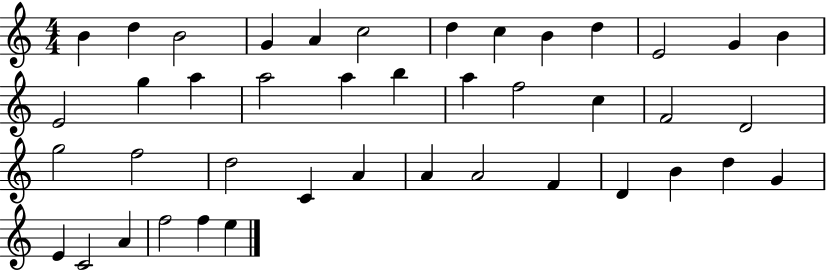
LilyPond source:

{
  \clef treble
  \numericTimeSignature
  \time 4/4
  \key c \major
  b'4 d''4 b'2 | g'4 a'4 c''2 | d''4 c''4 b'4 d''4 | e'2 g'4 b'4 | \break e'2 g''4 a''4 | a''2 a''4 b''4 | a''4 f''2 c''4 | f'2 d'2 | \break g''2 f''2 | d''2 c'4 a'4 | a'4 a'2 f'4 | d'4 b'4 d''4 g'4 | \break e'4 c'2 a'4 | f''2 f''4 e''4 | \bar "|."
}